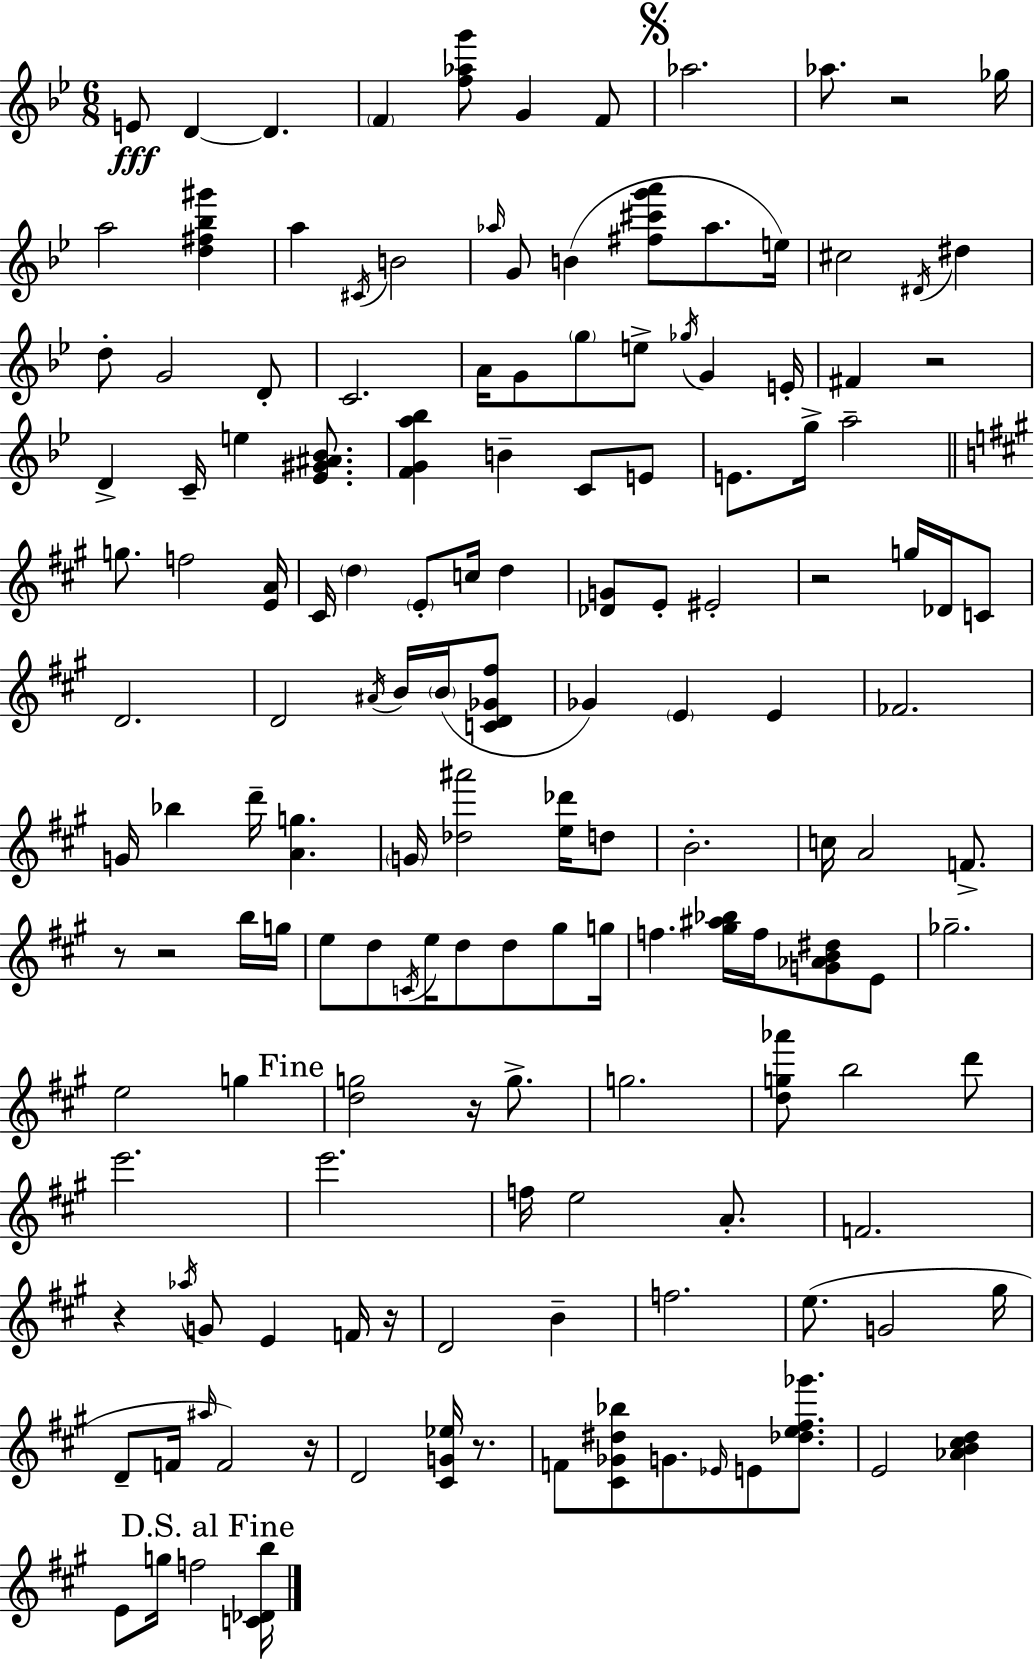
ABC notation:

X:1
T:
M:6/8
L:1/8
K:Gm
!fff!=E D2- D3 | F2 [f_ag'] G2 F !segno!| _a6 | _a3/2 z4 _g/2 |
a4 [d^fb^g']2 | a2 {/^C/2} =B4 | {_a/2} G (=B2 [^f^c'g'=a'] _a3/2 =e/2) | ^c4 {/^D/2} ^d2 |
.d G4 .D | C6 | A/2 G g !accent!=e {/_g/2} =G2 .=E/2 | ^F2 z4 |
!accent!D2 !tenuto!C/2 =e2 [_E^G^AB]3/2 | [FGab]2 !tenuto!=B2 C =E | =E3/2 !accent!g/2 !tenuto!a4 ||
K:A
=g3/2 =f4 [EA]/2 | C/2 d2 .E =c/2 d2 | [_D=G] .E .^E4 | z4 =g/2 _D/2 =C |
D6 | D4 {/^A/2} B/2 (B/2 [=CD_Gf] | _G2) E2 E2 | _F6 |
=G/2 _b2 !tenuto!d'/2 [A=g]3 | =G/2 [_d^a']4 [e_d']/2 =d | .B6 | =c/2 A4 !accent!=F3/2 |
z z4 b/2 =g/2 | e d {/=C/2} e/2 d d g =g/2 | =f3 [g^a_b]/2 =f/2 [=G_A=B^d] E | !tenuto!_g6 |
e4 =g2 "^Fine"| [d=g]4 z/2 !accent!=g3/2 | =g6 | [d=g_a'] b4 d' |
e'6 | e'6 | =f/2 e4 .A3/2 | =F6 |
z2 {/_a/2} =G E2 =F/2 z/2 | D4 !tenuto!B2 | =f6 | (e3/2 =G4 ^g/2 |
!tenuto!D =F/2 {^a/2} =F4) z/2 | D4 [C=G_e]/2 z3/2 | =F [C_G^d_b] =G3/2 {_E/2} =E [_d=e^f_g']3/2 | E4 [_ABcd]2 |
E =g/2 =f4 [=C_Db]/2 "^D.S. al Fine"|]